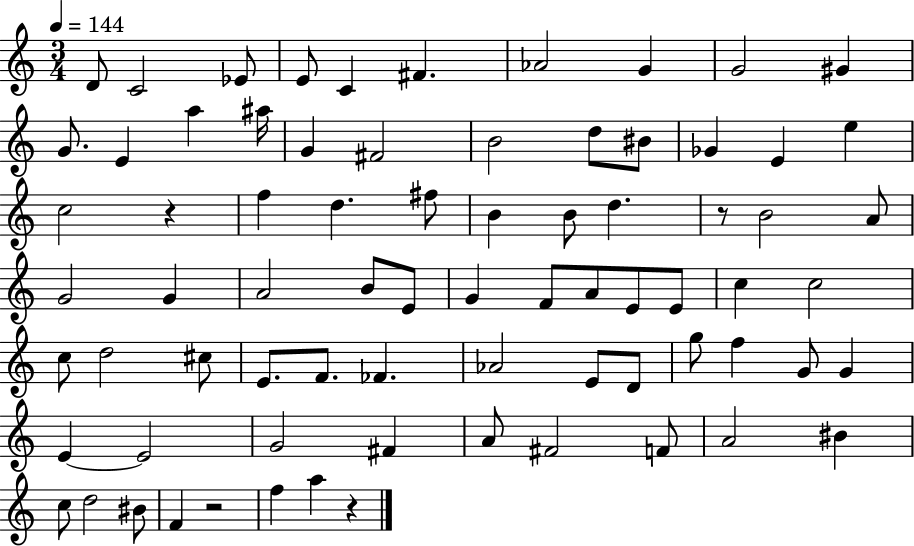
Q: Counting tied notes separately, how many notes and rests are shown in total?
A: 75